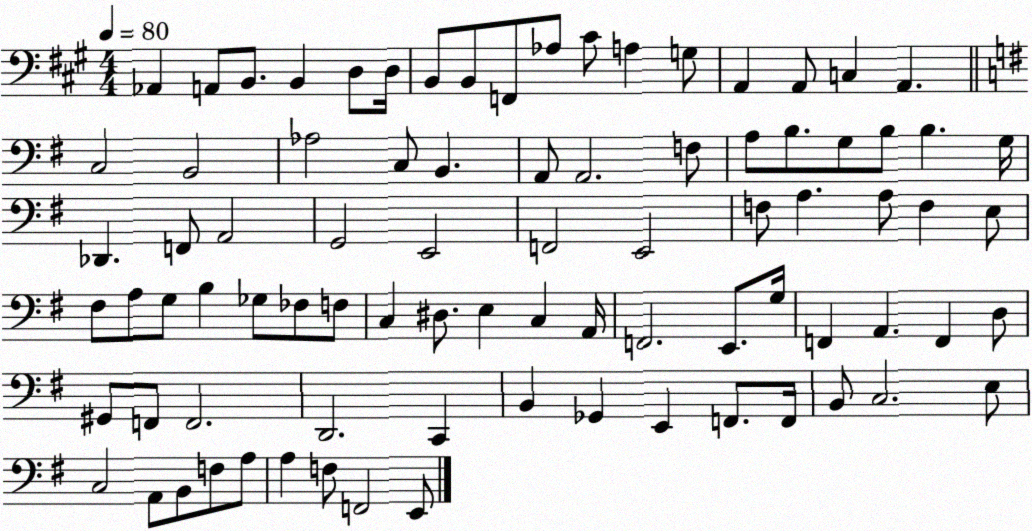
X:1
T:
M:4/4
L:1/8
Q:1/4=80
K:A clef=bass
_A,,2 =A,, B,,3/2 B,,2 D, D,/2 | B,, B,, =F,, _A, C =A,2 =G, | A,,2 A,, =C,2 A,,3 ||
K:G clef=bass
C,4 B,,4 | _A,4 C, B,,3 | A,, A,,6 =F, | A, B,3/2 G, B, B,3 G,/2 |
_D,,3 =F,, A,,4 | G,,4 E,,4 | =F,,4 E,,4 | =F, A,3 A, =F,2 E, |
F, A, G, B,2 _G, _F, =F, | C,2 ^D,3/2 E,2 C,2 A,,/2 | =F,,6 E,,3/2 G,/2 | =F,,2 A,,3 =F,,2 D, |
^G,, =F,, =F,,6 | D,,6 C,,2 | B,,2 _G,,2 E,,2 =F,,3/2 =F,,/2 | B,, C,6 E, |
C,4 A,, B,, =F, A, | A,2 =F, =F,,4 E,, |]